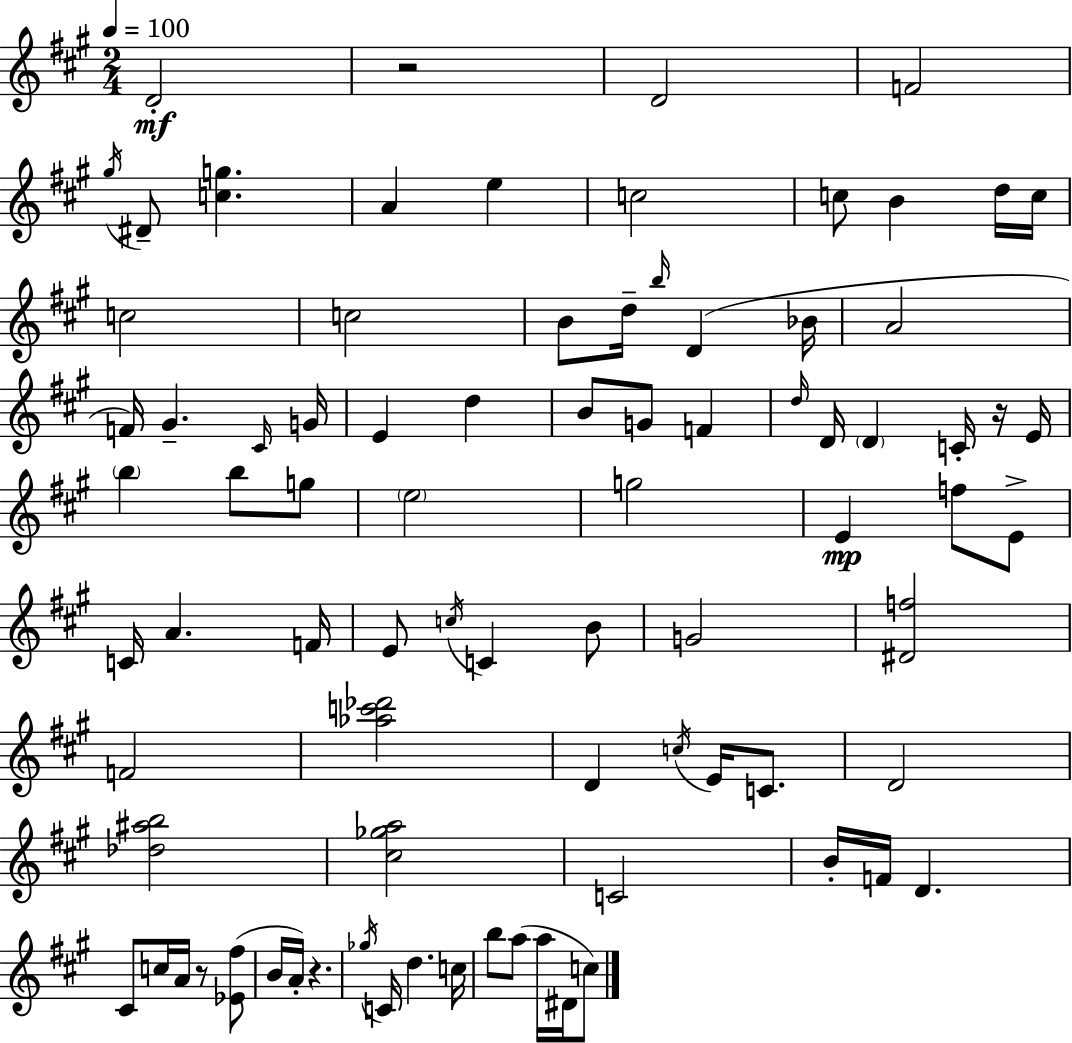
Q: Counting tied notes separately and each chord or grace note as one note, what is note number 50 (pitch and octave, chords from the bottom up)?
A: B4